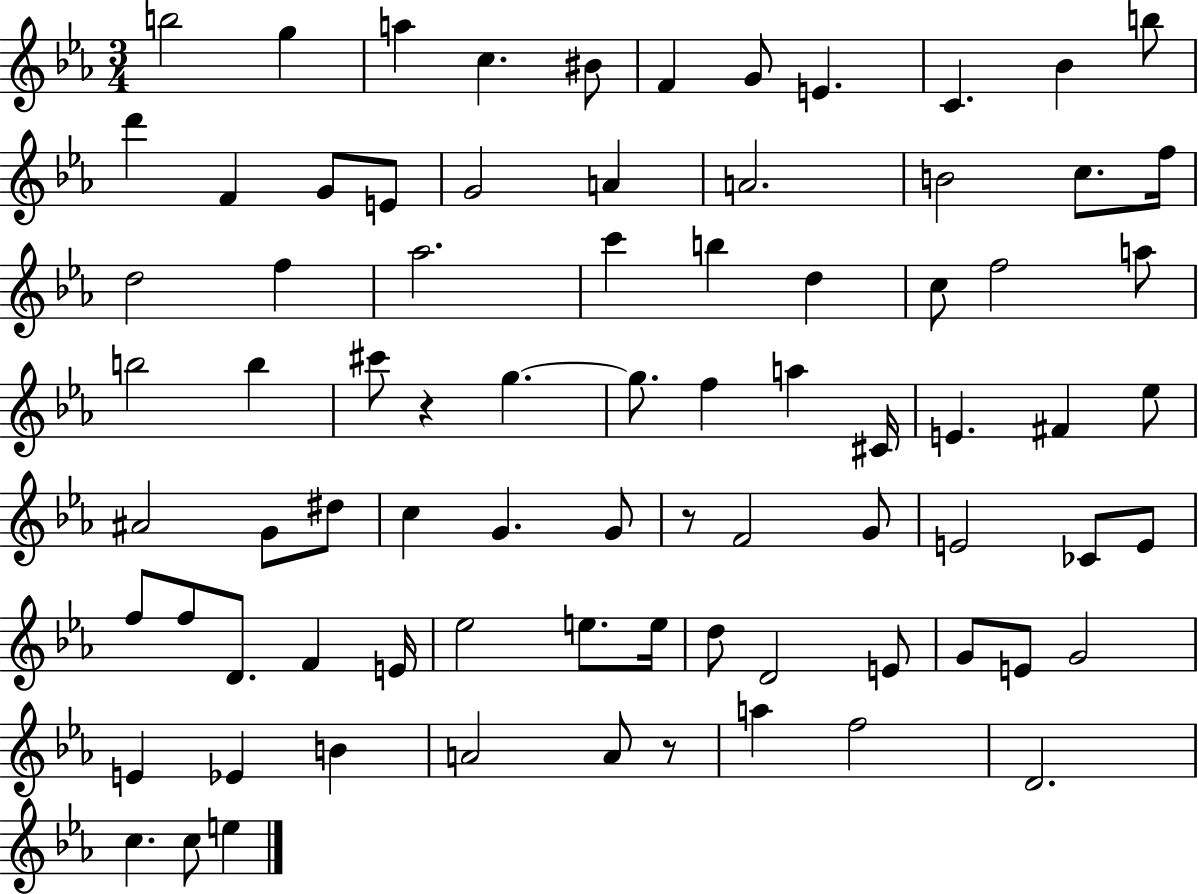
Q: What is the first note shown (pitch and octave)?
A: B5